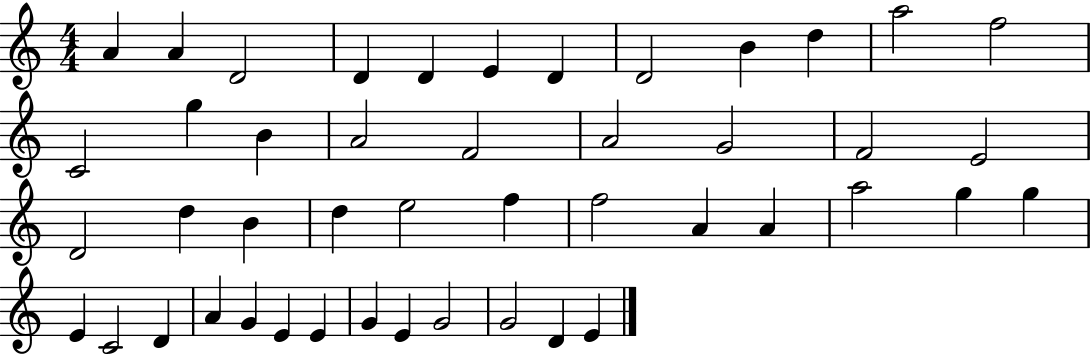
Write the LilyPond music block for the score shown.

{
  \clef treble
  \numericTimeSignature
  \time 4/4
  \key c \major
  a'4 a'4 d'2 | d'4 d'4 e'4 d'4 | d'2 b'4 d''4 | a''2 f''2 | \break c'2 g''4 b'4 | a'2 f'2 | a'2 g'2 | f'2 e'2 | \break d'2 d''4 b'4 | d''4 e''2 f''4 | f''2 a'4 a'4 | a''2 g''4 g''4 | \break e'4 c'2 d'4 | a'4 g'4 e'4 e'4 | g'4 e'4 g'2 | g'2 d'4 e'4 | \break \bar "|."
}